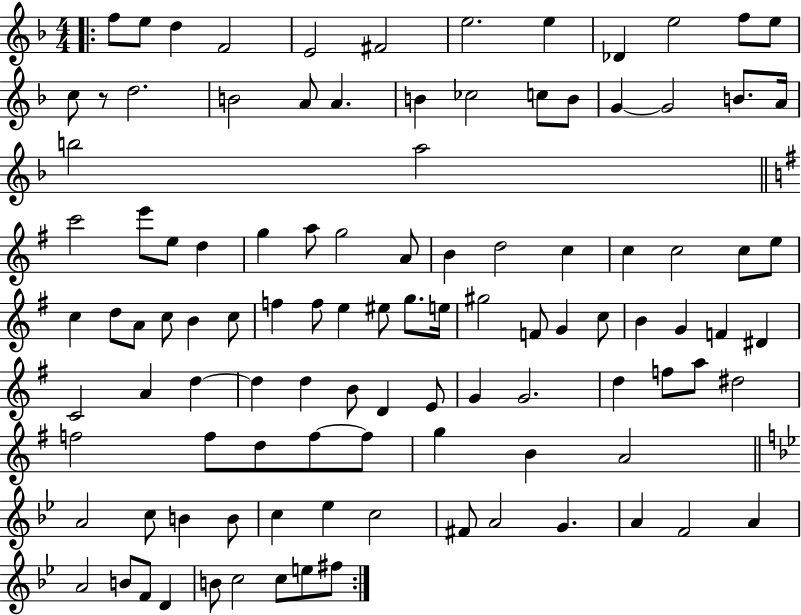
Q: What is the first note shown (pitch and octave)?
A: F5